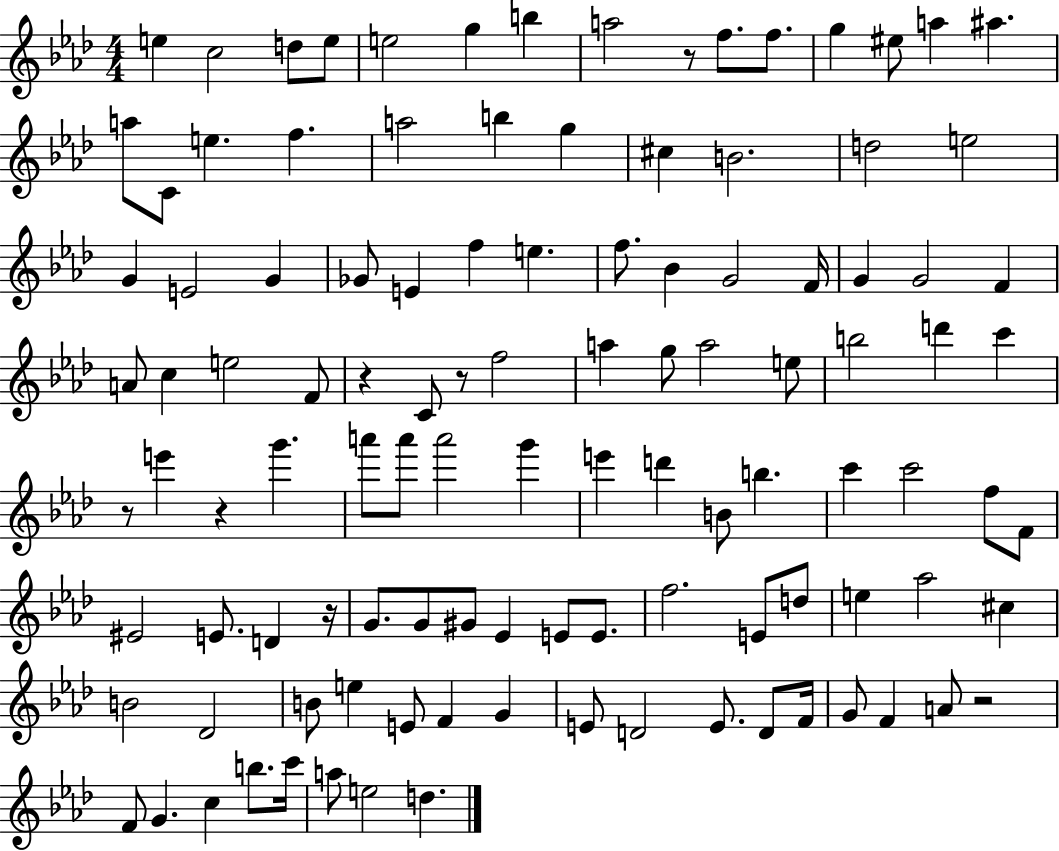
E5/q C5/h D5/e E5/e E5/h G5/q B5/q A5/h R/e F5/e. F5/e. G5/q E#5/e A5/q A#5/q. A5/e C4/e E5/q. F5/q. A5/h B5/q G5/q C#5/q B4/h. D5/h E5/h G4/q E4/h G4/q Gb4/e E4/q F5/q E5/q. F5/e. Bb4/q G4/h F4/s G4/q G4/h F4/q A4/e C5/q E5/h F4/e R/q C4/e R/e F5/h A5/q G5/e A5/h E5/e B5/h D6/q C6/q R/e E6/q R/q G6/q. A6/e A6/e A6/h G6/q E6/q D6/q B4/e B5/q. C6/q C6/h F5/e F4/e E#4/h E4/e. D4/q R/s G4/e. G4/e G#4/e Eb4/q E4/e E4/e. F5/h. E4/e D5/e E5/q Ab5/h C#5/q B4/h Db4/h B4/e E5/q E4/e F4/q G4/q E4/e D4/h E4/e. D4/e F4/s G4/e F4/q A4/e R/h F4/e G4/q. C5/q B5/e. C6/s A5/e E5/h D5/q.